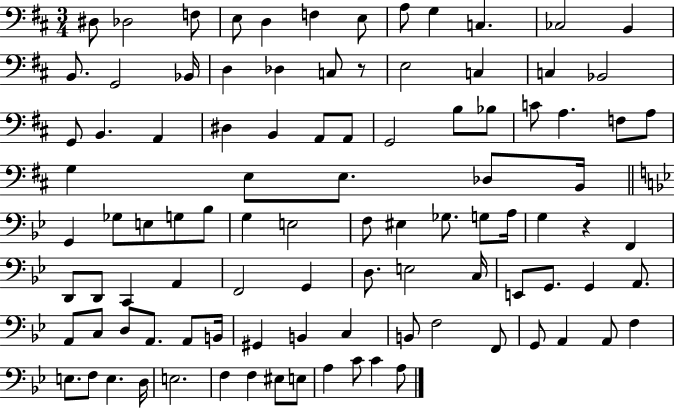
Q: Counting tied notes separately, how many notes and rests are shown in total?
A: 99